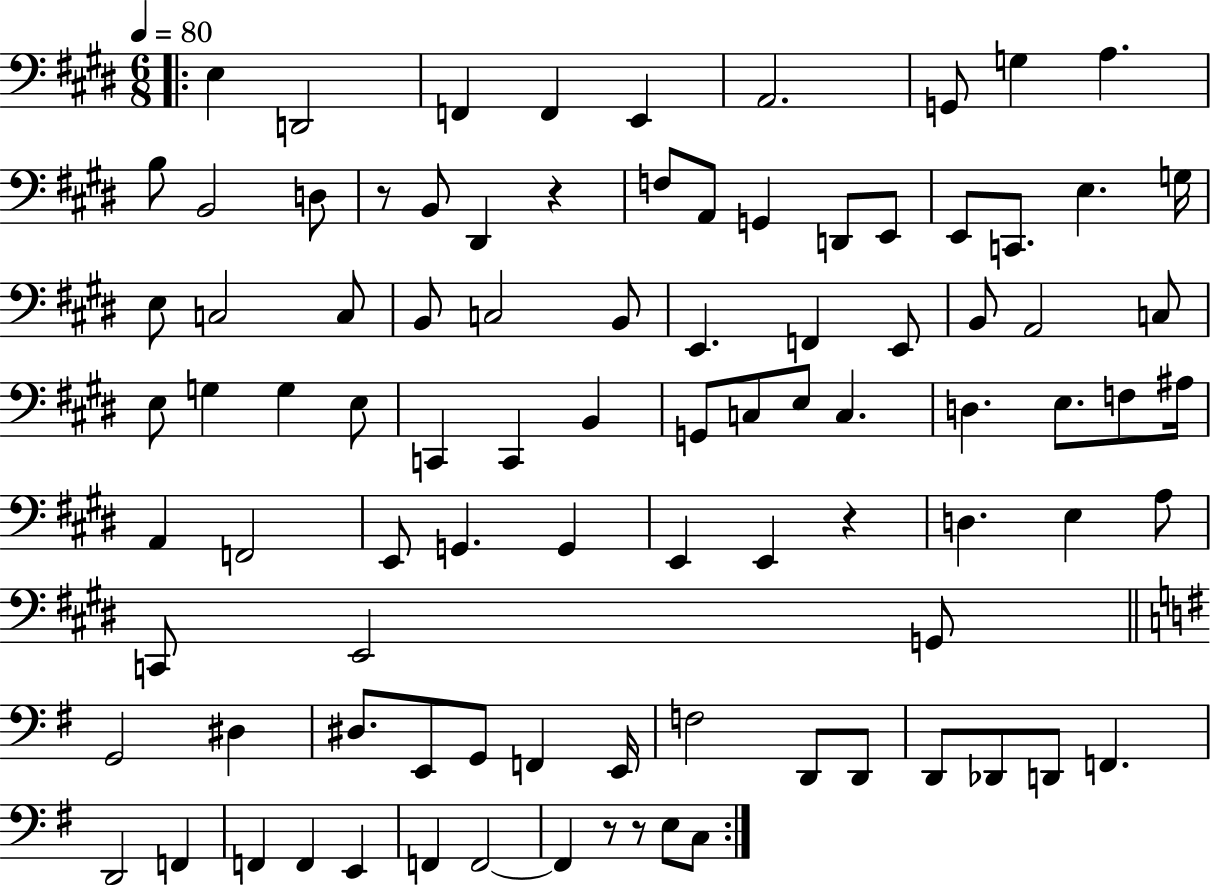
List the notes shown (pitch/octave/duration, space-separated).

E3/q D2/h F2/q F2/q E2/q A2/h. G2/e G3/q A3/q. B3/e B2/h D3/e R/e B2/e D#2/q R/q F3/e A2/e G2/q D2/e E2/e E2/e C2/e. E3/q. G3/s E3/e C3/h C3/e B2/e C3/h B2/e E2/q. F2/q E2/e B2/e A2/h C3/e E3/e G3/q G3/q E3/e C2/q C2/q B2/q G2/e C3/e E3/e C3/q. D3/q. E3/e. F3/e A#3/s A2/q F2/h E2/e G2/q. G2/q E2/q E2/q R/q D3/q. E3/q A3/e C2/e E2/h G2/e G2/h D#3/q D#3/e. E2/e G2/e F2/q E2/s F3/h D2/e D2/e D2/e Db2/e D2/e F2/q. D2/h F2/q F2/q F2/q E2/q F2/q F2/h F2/q R/e R/e E3/e C3/e